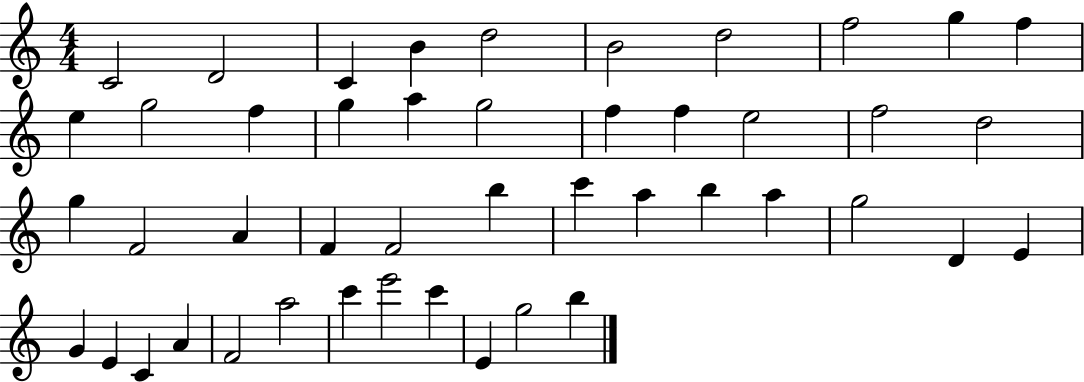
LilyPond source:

{
  \clef treble
  \numericTimeSignature
  \time 4/4
  \key c \major
  c'2 d'2 | c'4 b'4 d''2 | b'2 d''2 | f''2 g''4 f''4 | \break e''4 g''2 f''4 | g''4 a''4 g''2 | f''4 f''4 e''2 | f''2 d''2 | \break g''4 f'2 a'4 | f'4 f'2 b''4 | c'''4 a''4 b''4 a''4 | g''2 d'4 e'4 | \break g'4 e'4 c'4 a'4 | f'2 a''2 | c'''4 e'''2 c'''4 | e'4 g''2 b''4 | \break \bar "|."
}